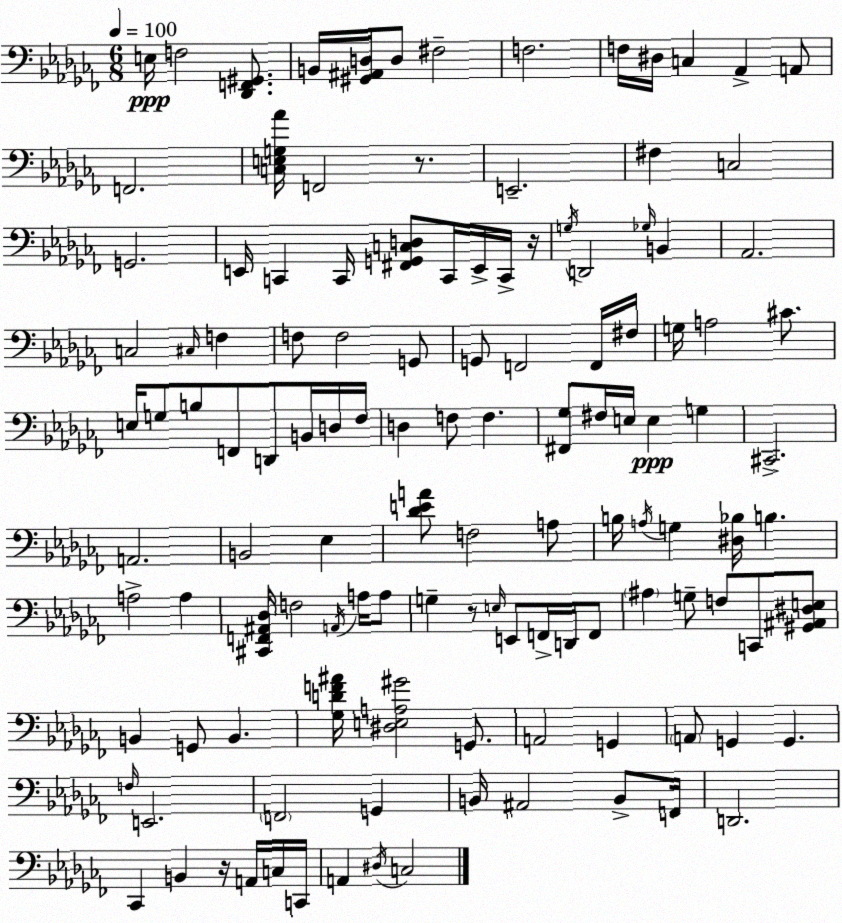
X:1
T:
M:6/8
L:1/8
Q:1/4=100
K:Abm clef=bass
!ppp!=E,/2 =F,4 [D,,=F,,^G,,]3/2 | =B,,/2 [^G,,^A,,=D,]/2 =D, !tenuto!^F,4 | =F,6 | =F,/2 ^D,/2 =C,2 !accent!A,,2 =A,, |
=F,,6 | [=C,=E,=G,A]/2 =F,,4 z3/2 | !tenuto!=E,,6 | ^F,2 =C,4 |
=G,,6 | =E,,/2 =C,,2 =C,,/2 [^F,,=G,,=C,=D,] =C,,/2 !accent!=E,,/2 !accent!=C,,/2 z/2 | {/=G,/2} =D,,4 {_G,/2} =B,,2 | A,,6 |
=C,4 {^C,/2} =F,2 | =F, =F,4 =G,, | =G,, =F,,4 =F,,/2 ^F,/2 | =G,/2 =A,4 ^C3/2 |
=E,/2 =G, =B, =F,, =D,, =B,,/2 =D,/2 _F,/2 | =D,2 =F, =F,3 | [^F,,G,] ^F,/2 =E,/2 !ppp!=E,2 =G,2 | !accent!^C,,6 |
=A,,6 | =B,,4 E,2 | [D=E=A] =F,4 =A, | =B,/2 {/=A,/2} =G,2 [^D,_B,]/2 =B,3 |
!accent!=A,4 =A,2 | [^C,,=F,,^A,,D,]/2 =F,4 {/=A,,/2} =A,/2 =A, | !tenuto!=G,2 z {=E,/2} =E,, !accent!=F,,/2 =D,,/2 =F,, | ^A,2 !tenuto!=G, =F, =C,, [^G,,^A,,^D,=E,] |
=B,,2 =G,, =B,,3 | [G,=D=F^A]/2 [^D,=E,=A,^G]4 =G,,3/2 | =A,,4 =G,,2 | =A,, =G,,2 =G,,3 |
{=F,/2} =E,,6 | =F,,4 =G,,2 | =B,,/2 ^A,,4 !accent!=B,, =F,,/2 | =D,,6 |
C,,2 =B,,2 z/2 =A,,/2 =C,/2 =C,,/2 | =A,,2 {/^D,/2} =C,4 |]